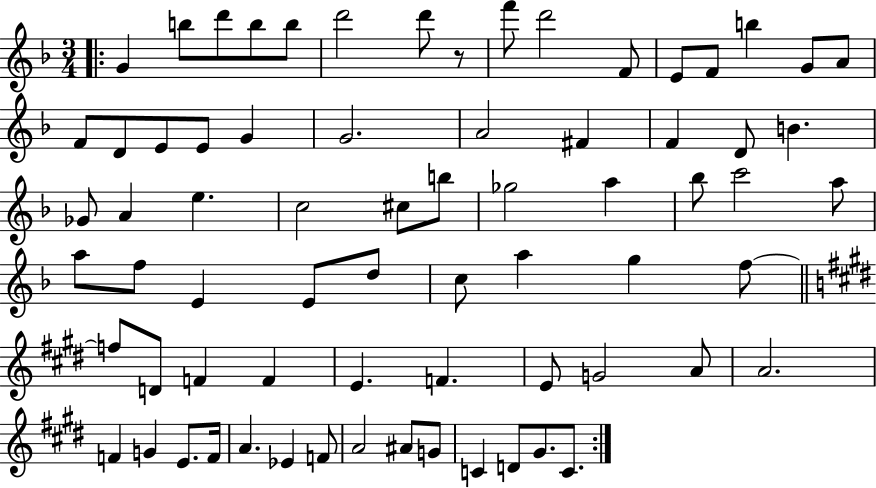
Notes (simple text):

G4/q B5/e D6/e B5/e B5/e D6/h D6/e R/e F6/e D6/h F4/e E4/e F4/e B5/q G4/e A4/e F4/e D4/e E4/e E4/e G4/q G4/h. A4/h F#4/q F4/q D4/e B4/q. Gb4/e A4/q E5/q. C5/h C#5/e B5/e Gb5/h A5/q Bb5/e C6/h A5/e A5/e F5/e E4/q E4/e D5/e C5/e A5/q G5/q F5/e F5/e D4/e F4/q F4/q E4/q. F4/q. E4/e G4/h A4/e A4/h. F4/q G4/q E4/e. F4/s A4/q. Eb4/q F4/e A4/h A#4/e G4/e C4/q D4/e G#4/e. C4/e.